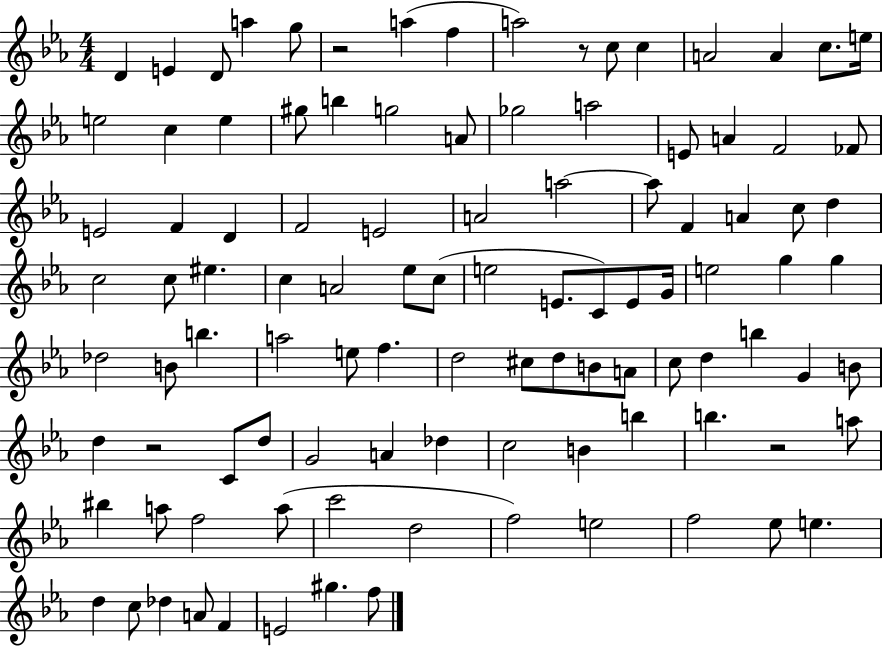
{
  \clef treble
  \numericTimeSignature
  \time 4/4
  \key ees \major
  d'4 e'4 d'8 a''4 g''8 | r2 a''4( f''4 | a''2) r8 c''8 c''4 | a'2 a'4 c''8. e''16 | \break e''2 c''4 e''4 | gis''8 b''4 g''2 a'8 | ges''2 a''2 | e'8 a'4 f'2 fes'8 | \break e'2 f'4 d'4 | f'2 e'2 | a'2 a''2~ | a''8 f'4 a'4 c''8 d''4 | \break c''2 c''8 eis''4. | c''4 a'2 ees''8 c''8( | e''2 e'8. c'8) e'8 g'16 | e''2 g''4 g''4 | \break des''2 b'8 b''4. | a''2 e''8 f''4. | d''2 cis''8 d''8 b'8 a'8 | c''8 d''4 b''4 g'4 b'8 | \break d''4 r2 c'8 d''8 | g'2 a'4 des''4 | c''2 b'4 b''4 | b''4. r2 a''8 | \break bis''4 a''8 f''2 a''8( | c'''2 d''2 | f''2) e''2 | f''2 ees''8 e''4. | \break d''4 c''8 des''4 a'8 f'4 | e'2 gis''4. f''8 | \bar "|."
}